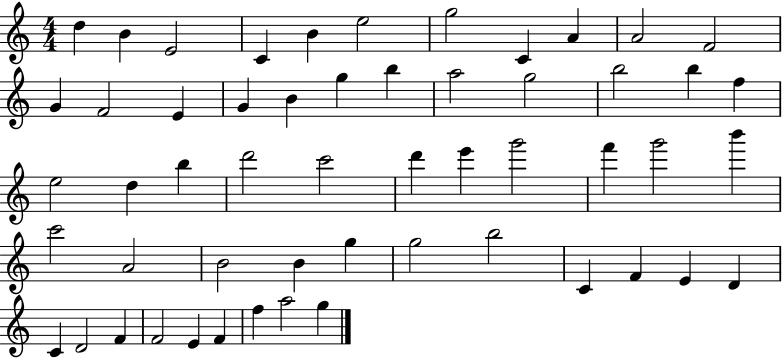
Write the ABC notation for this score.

X:1
T:
M:4/4
L:1/8
K:C
d2 B2 E4 | C2 B2 e4 | g4 C2 A2 | A4 F4 |
G2 F4 E2 | G2 B2 g2 b2 | a4 g4 | b4 b2 f2 |
e4 d2 b2 | d'4 c'4 | d'2 e'2 g'4 | f'2 g'4 b'2 |
c'4 A4 | B4 B2 g2 | g4 b4 | C2 F2 E2 D2 |
C2 D4 F2 | F4 E2 F2 | f2 a4 g2 |]